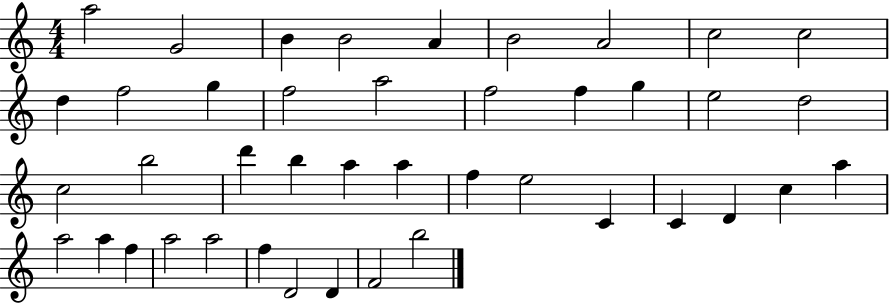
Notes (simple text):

A5/h G4/h B4/q B4/h A4/q B4/h A4/h C5/h C5/h D5/q F5/h G5/q F5/h A5/h F5/h F5/q G5/q E5/h D5/h C5/h B5/h D6/q B5/q A5/q A5/q F5/q E5/h C4/q C4/q D4/q C5/q A5/q A5/h A5/q F5/q A5/h A5/h F5/q D4/h D4/q F4/h B5/h